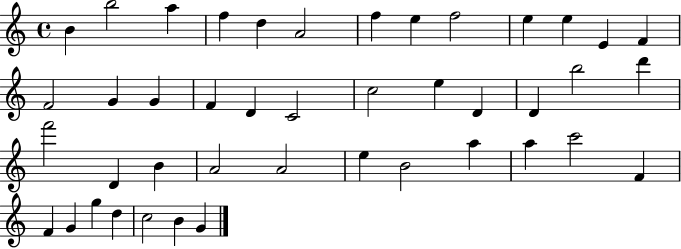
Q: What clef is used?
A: treble